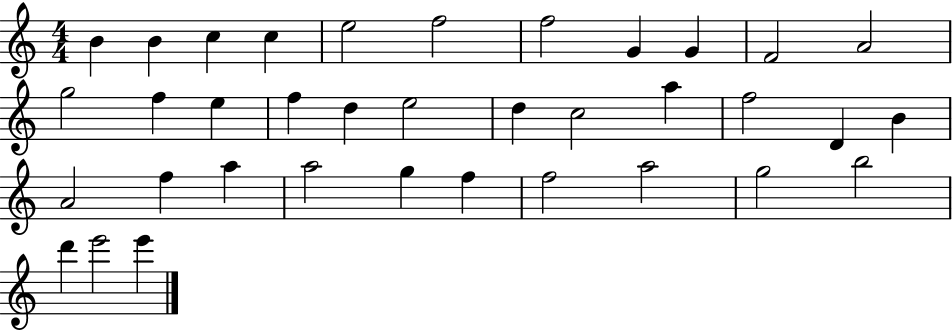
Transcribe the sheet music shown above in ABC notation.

X:1
T:
M:4/4
L:1/8
K:C
B2 B2 c2 c2 | e4 f4 | f4 G2 G2 | F4 A4 |
g4 f2 e2 | f2 d2 e4 | d2 c4 a2 | f4 D2 B2 |
A4 f2 a2 | a4 g2 f2 | f4 a4 | g4 b4 |
d'2 e'4 e'2 |]